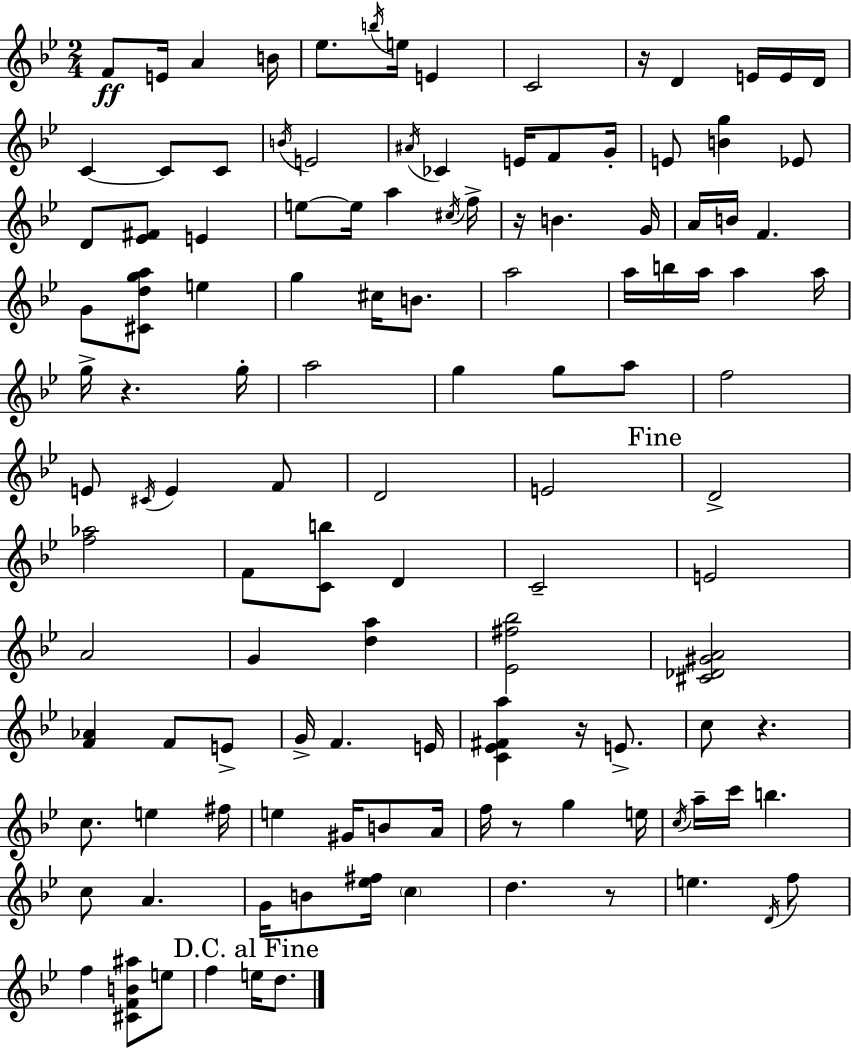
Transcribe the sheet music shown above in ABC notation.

X:1
T:
M:2/4
L:1/8
K:Bb
!ff!F =E/2 A2 =B/2 | e3/2 {/=b/2} =e/2 =E2 | C4 | z/2 D2 =E/2 =E/2 D/2 |
C2- C C | {/=B/2} =E4 | {/^A/2} _C2 =E/2 F .G/2 | =E [=Bg]2 _E |
D [E^F] =E2 | =e- =e/2 a2 {/^c/2} !accent!f/2 | z/2 =B3 G/2 | A/2 =B/2 F3 |
G [^Cdga] =e2 | g2 ^c/2 =B3/2 | a4 | a/2 =b/2 a/2 a2 a/2 |
!accent!g/2 z3 .g/2 | a4 | g2 g a | f4 |
=E {/^C/2} =E2 F | D4 | =E4 "^Fine"| !accent!D4 |
[f_a]4 | F [C=b] D2 | !tenuto!C4 | =E4 |
A4 | G2 [da]2 | [E^fb]4 | [^C_D^GA]4 |
[F_A]2 F !accent!=E | !accent!G/2 F3 =E/2 | [CE^Fa]2 z/2 !accent!=E3/2 | c z3 |
c3/2 =e2 ^f/2 | =e2 ^G/2 =B A/2 | f/2 z g2 =e/2 | {/c/2} !tenuto!a/2 c'/2 =b3 |
c A3 | G/2 =B [e^f]/2 c2 | d3 z | =e3 {/D/2} f |
f2 [^CF=B^a] =e | f2 =e/2 d3/2 "^D.C. al Fine"|]